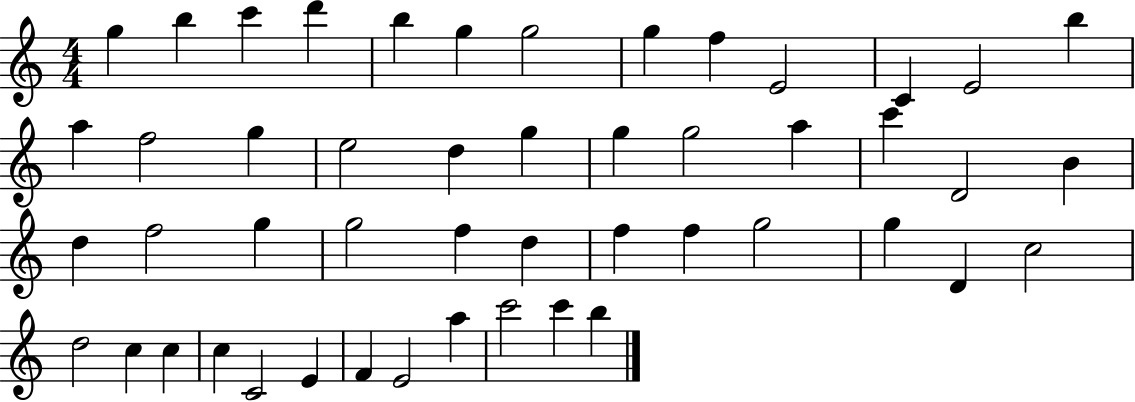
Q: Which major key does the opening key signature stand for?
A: C major